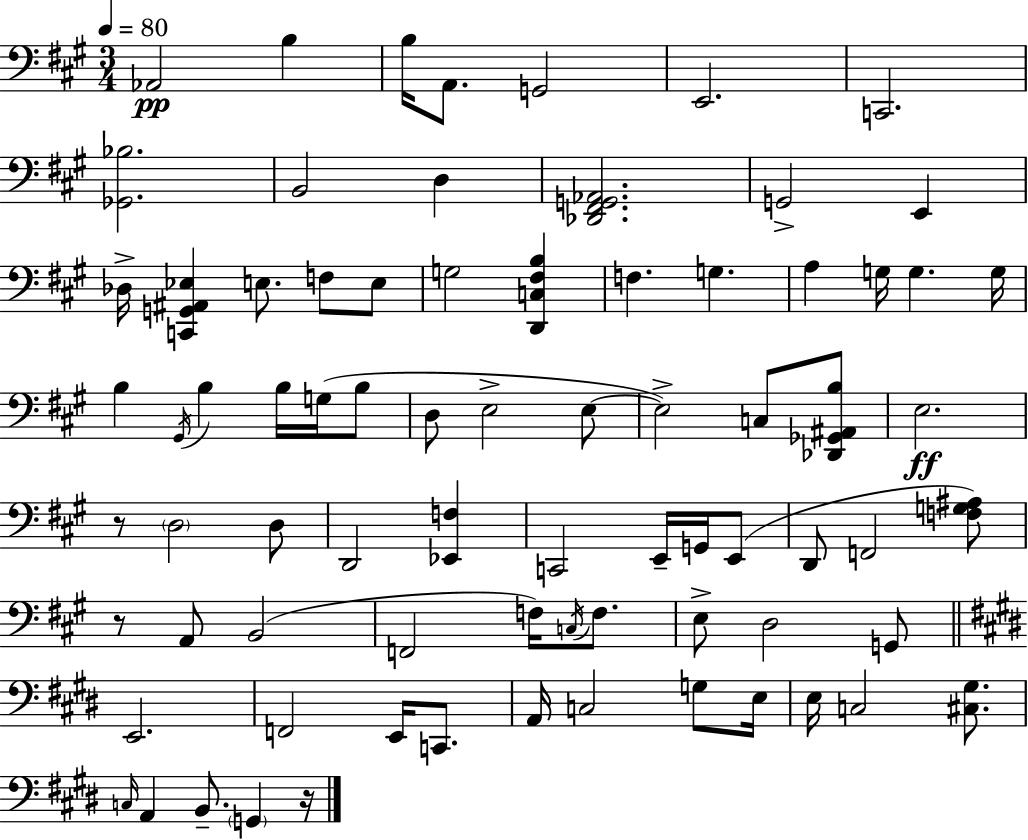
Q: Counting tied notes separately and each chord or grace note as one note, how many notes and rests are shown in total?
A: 77